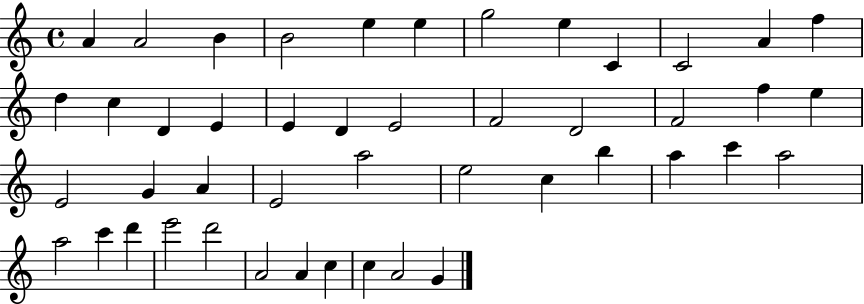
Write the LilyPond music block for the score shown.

{
  \clef treble
  \time 4/4
  \defaultTimeSignature
  \key c \major
  a'4 a'2 b'4 | b'2 e''4 e''4 | g''2 e''4 c'4 | c'2 a'4 f''4 | \break d''4 c''4 d'4 e'4 | e'4 d'4 e'2 | f'2 d'2 | f'2 f''4 e''4 | \break e'2 g'4 a'4 | e'2 a''2 | e''2 c''4 b''4 | a''4 c'''4 a''2 | \break a''2 c'''4 d'''4 | e'''2 d'''2 | a'2 a'4 c''4 | c''4 a'2 g'4 | \break \bar "|."
}